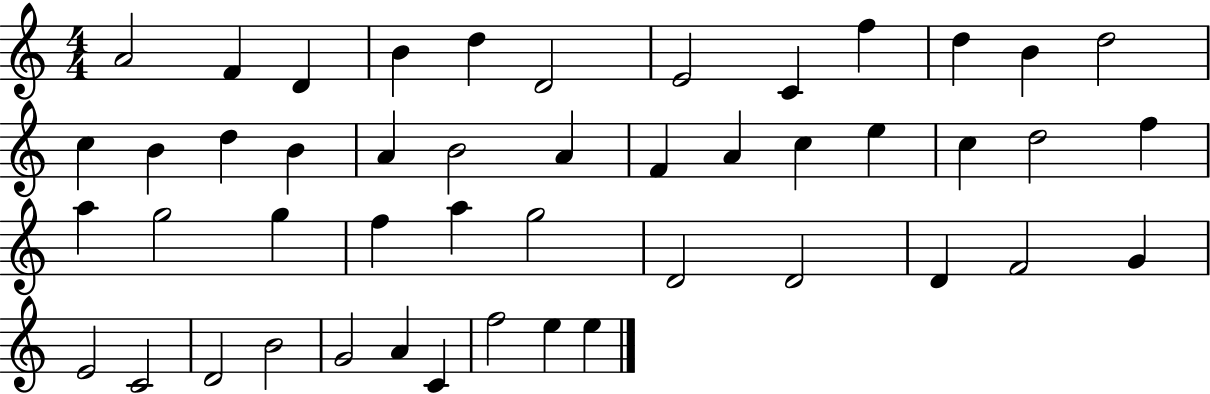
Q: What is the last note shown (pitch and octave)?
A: E5